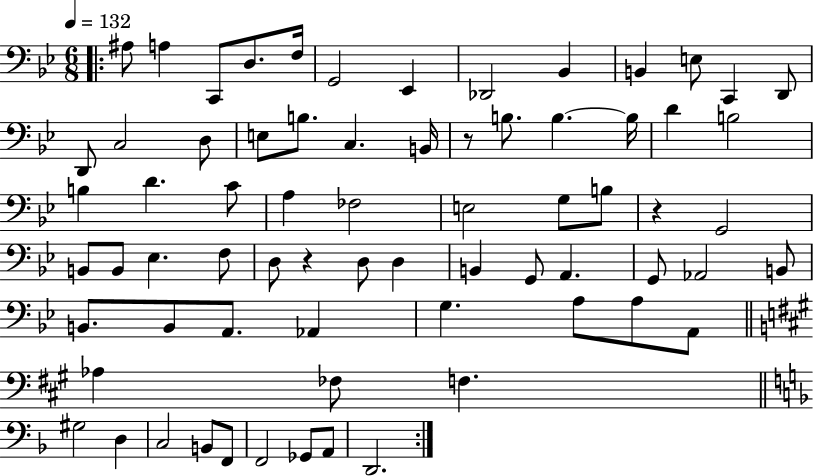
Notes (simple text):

A#3/e A3/q C2/e D3/e. F3/s G2/h Eb2/q Db2/h Bb2/q B2/q E3/e C2/q D2/e D2/e C3/h D3/e E3/e B3/e. C3/q. B2/s R/e B3/e. B3/q. B3/s D4/q B3/h B3/q D4/q. C4/e A3/q Fb3/h E3/h G3/e B3/e R/q G2/h B2/e B2/e Eb3/q. F3/e D3/e R/q D3/e D3/q B2/q G2/e A2/q. G2/e Ab2/h B2/e B2/e. B2/e A2/e. Ab2/q G3/q. A3/e A3/e A2/e Ab3/q Fb3/e F3/q. G#3/h D3/q C3/h B2/e F2/e F2/h Gb2/e A2/e D2/h.